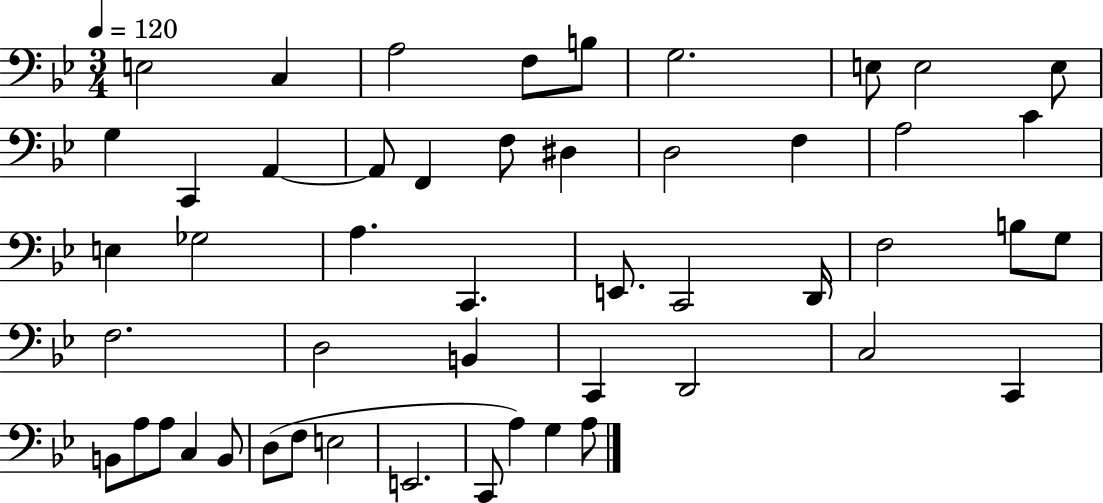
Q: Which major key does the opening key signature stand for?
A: Bb major